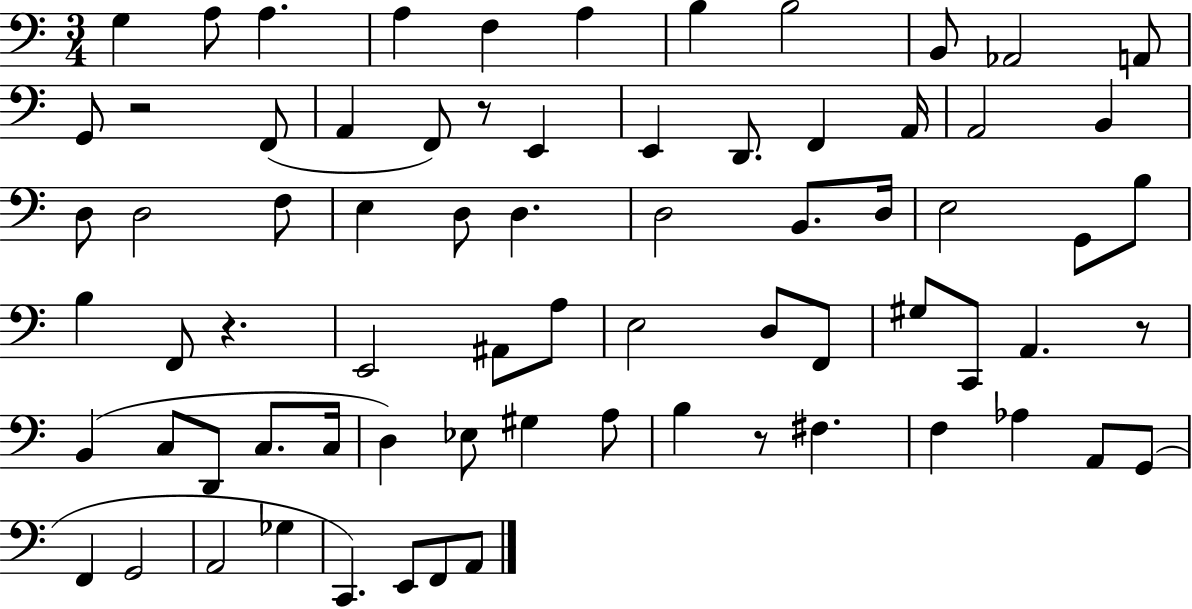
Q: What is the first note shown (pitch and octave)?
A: G3